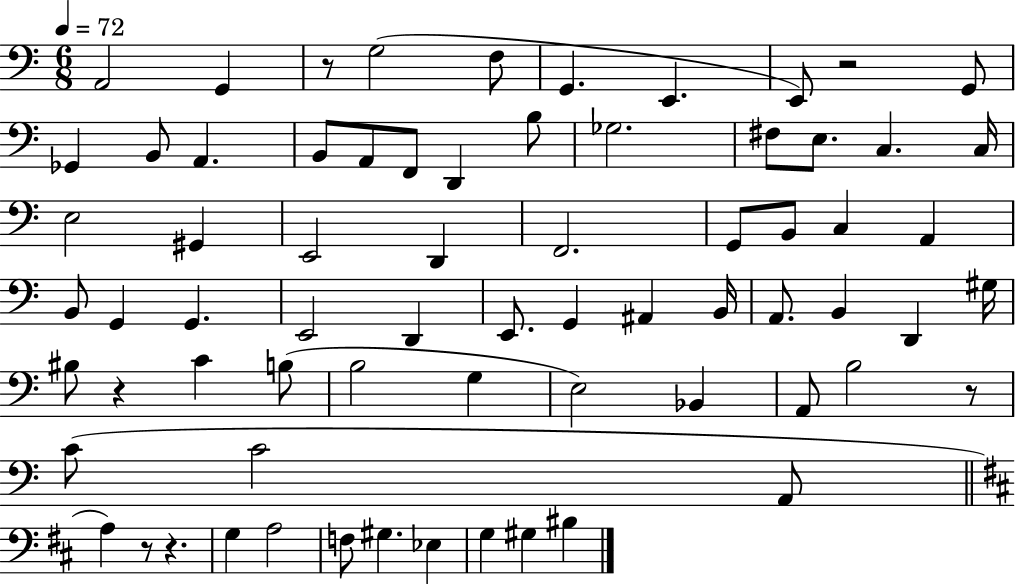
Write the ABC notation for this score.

X:1
T:
M:6/8
L:1/8
Q:1/4=72
K:C clef=bass
A,,4 G,,2 | z (G,4 F, | G,,3 E,,3 | E,,) z4 G,, |
_G,,2 B,, A,,3 | B,, A,, F,, D,,2 B, | _G,6 | ^F, E,3/2 C,3 C,/2 |
E,4 ^G,,2 | E,,4 D,,2 | F,,6 | G,, B,, C,2 A,,2 |
B,, G,,2 G,,3 | E,,4 D,,2 | E,,3/2 G,,2 ^A,,2 B,,/2 | A,,3/2 B,,2 D,,2 ^G,/2 |
^B, z2 C2 (=B, | B,4 G,2 | E,4) _B,,2 | A,, B,4 z |
(C C4 A,, ||
K:D clef=bass
A,2) z z3 | G,2 A,4 | =F, ^G,3 _E,2 | G,2 ^G,2 ^B,2 |]